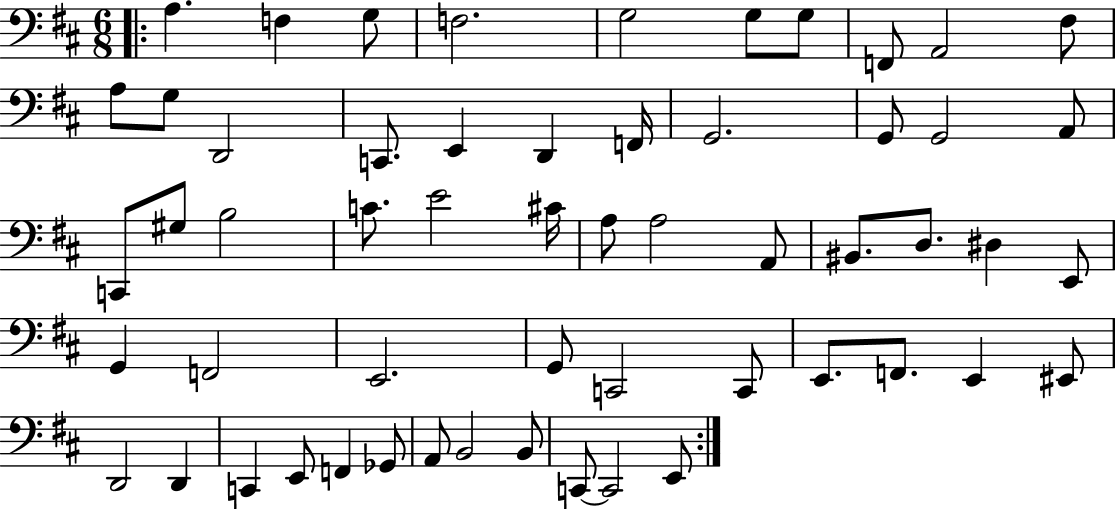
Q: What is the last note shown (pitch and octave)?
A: E2